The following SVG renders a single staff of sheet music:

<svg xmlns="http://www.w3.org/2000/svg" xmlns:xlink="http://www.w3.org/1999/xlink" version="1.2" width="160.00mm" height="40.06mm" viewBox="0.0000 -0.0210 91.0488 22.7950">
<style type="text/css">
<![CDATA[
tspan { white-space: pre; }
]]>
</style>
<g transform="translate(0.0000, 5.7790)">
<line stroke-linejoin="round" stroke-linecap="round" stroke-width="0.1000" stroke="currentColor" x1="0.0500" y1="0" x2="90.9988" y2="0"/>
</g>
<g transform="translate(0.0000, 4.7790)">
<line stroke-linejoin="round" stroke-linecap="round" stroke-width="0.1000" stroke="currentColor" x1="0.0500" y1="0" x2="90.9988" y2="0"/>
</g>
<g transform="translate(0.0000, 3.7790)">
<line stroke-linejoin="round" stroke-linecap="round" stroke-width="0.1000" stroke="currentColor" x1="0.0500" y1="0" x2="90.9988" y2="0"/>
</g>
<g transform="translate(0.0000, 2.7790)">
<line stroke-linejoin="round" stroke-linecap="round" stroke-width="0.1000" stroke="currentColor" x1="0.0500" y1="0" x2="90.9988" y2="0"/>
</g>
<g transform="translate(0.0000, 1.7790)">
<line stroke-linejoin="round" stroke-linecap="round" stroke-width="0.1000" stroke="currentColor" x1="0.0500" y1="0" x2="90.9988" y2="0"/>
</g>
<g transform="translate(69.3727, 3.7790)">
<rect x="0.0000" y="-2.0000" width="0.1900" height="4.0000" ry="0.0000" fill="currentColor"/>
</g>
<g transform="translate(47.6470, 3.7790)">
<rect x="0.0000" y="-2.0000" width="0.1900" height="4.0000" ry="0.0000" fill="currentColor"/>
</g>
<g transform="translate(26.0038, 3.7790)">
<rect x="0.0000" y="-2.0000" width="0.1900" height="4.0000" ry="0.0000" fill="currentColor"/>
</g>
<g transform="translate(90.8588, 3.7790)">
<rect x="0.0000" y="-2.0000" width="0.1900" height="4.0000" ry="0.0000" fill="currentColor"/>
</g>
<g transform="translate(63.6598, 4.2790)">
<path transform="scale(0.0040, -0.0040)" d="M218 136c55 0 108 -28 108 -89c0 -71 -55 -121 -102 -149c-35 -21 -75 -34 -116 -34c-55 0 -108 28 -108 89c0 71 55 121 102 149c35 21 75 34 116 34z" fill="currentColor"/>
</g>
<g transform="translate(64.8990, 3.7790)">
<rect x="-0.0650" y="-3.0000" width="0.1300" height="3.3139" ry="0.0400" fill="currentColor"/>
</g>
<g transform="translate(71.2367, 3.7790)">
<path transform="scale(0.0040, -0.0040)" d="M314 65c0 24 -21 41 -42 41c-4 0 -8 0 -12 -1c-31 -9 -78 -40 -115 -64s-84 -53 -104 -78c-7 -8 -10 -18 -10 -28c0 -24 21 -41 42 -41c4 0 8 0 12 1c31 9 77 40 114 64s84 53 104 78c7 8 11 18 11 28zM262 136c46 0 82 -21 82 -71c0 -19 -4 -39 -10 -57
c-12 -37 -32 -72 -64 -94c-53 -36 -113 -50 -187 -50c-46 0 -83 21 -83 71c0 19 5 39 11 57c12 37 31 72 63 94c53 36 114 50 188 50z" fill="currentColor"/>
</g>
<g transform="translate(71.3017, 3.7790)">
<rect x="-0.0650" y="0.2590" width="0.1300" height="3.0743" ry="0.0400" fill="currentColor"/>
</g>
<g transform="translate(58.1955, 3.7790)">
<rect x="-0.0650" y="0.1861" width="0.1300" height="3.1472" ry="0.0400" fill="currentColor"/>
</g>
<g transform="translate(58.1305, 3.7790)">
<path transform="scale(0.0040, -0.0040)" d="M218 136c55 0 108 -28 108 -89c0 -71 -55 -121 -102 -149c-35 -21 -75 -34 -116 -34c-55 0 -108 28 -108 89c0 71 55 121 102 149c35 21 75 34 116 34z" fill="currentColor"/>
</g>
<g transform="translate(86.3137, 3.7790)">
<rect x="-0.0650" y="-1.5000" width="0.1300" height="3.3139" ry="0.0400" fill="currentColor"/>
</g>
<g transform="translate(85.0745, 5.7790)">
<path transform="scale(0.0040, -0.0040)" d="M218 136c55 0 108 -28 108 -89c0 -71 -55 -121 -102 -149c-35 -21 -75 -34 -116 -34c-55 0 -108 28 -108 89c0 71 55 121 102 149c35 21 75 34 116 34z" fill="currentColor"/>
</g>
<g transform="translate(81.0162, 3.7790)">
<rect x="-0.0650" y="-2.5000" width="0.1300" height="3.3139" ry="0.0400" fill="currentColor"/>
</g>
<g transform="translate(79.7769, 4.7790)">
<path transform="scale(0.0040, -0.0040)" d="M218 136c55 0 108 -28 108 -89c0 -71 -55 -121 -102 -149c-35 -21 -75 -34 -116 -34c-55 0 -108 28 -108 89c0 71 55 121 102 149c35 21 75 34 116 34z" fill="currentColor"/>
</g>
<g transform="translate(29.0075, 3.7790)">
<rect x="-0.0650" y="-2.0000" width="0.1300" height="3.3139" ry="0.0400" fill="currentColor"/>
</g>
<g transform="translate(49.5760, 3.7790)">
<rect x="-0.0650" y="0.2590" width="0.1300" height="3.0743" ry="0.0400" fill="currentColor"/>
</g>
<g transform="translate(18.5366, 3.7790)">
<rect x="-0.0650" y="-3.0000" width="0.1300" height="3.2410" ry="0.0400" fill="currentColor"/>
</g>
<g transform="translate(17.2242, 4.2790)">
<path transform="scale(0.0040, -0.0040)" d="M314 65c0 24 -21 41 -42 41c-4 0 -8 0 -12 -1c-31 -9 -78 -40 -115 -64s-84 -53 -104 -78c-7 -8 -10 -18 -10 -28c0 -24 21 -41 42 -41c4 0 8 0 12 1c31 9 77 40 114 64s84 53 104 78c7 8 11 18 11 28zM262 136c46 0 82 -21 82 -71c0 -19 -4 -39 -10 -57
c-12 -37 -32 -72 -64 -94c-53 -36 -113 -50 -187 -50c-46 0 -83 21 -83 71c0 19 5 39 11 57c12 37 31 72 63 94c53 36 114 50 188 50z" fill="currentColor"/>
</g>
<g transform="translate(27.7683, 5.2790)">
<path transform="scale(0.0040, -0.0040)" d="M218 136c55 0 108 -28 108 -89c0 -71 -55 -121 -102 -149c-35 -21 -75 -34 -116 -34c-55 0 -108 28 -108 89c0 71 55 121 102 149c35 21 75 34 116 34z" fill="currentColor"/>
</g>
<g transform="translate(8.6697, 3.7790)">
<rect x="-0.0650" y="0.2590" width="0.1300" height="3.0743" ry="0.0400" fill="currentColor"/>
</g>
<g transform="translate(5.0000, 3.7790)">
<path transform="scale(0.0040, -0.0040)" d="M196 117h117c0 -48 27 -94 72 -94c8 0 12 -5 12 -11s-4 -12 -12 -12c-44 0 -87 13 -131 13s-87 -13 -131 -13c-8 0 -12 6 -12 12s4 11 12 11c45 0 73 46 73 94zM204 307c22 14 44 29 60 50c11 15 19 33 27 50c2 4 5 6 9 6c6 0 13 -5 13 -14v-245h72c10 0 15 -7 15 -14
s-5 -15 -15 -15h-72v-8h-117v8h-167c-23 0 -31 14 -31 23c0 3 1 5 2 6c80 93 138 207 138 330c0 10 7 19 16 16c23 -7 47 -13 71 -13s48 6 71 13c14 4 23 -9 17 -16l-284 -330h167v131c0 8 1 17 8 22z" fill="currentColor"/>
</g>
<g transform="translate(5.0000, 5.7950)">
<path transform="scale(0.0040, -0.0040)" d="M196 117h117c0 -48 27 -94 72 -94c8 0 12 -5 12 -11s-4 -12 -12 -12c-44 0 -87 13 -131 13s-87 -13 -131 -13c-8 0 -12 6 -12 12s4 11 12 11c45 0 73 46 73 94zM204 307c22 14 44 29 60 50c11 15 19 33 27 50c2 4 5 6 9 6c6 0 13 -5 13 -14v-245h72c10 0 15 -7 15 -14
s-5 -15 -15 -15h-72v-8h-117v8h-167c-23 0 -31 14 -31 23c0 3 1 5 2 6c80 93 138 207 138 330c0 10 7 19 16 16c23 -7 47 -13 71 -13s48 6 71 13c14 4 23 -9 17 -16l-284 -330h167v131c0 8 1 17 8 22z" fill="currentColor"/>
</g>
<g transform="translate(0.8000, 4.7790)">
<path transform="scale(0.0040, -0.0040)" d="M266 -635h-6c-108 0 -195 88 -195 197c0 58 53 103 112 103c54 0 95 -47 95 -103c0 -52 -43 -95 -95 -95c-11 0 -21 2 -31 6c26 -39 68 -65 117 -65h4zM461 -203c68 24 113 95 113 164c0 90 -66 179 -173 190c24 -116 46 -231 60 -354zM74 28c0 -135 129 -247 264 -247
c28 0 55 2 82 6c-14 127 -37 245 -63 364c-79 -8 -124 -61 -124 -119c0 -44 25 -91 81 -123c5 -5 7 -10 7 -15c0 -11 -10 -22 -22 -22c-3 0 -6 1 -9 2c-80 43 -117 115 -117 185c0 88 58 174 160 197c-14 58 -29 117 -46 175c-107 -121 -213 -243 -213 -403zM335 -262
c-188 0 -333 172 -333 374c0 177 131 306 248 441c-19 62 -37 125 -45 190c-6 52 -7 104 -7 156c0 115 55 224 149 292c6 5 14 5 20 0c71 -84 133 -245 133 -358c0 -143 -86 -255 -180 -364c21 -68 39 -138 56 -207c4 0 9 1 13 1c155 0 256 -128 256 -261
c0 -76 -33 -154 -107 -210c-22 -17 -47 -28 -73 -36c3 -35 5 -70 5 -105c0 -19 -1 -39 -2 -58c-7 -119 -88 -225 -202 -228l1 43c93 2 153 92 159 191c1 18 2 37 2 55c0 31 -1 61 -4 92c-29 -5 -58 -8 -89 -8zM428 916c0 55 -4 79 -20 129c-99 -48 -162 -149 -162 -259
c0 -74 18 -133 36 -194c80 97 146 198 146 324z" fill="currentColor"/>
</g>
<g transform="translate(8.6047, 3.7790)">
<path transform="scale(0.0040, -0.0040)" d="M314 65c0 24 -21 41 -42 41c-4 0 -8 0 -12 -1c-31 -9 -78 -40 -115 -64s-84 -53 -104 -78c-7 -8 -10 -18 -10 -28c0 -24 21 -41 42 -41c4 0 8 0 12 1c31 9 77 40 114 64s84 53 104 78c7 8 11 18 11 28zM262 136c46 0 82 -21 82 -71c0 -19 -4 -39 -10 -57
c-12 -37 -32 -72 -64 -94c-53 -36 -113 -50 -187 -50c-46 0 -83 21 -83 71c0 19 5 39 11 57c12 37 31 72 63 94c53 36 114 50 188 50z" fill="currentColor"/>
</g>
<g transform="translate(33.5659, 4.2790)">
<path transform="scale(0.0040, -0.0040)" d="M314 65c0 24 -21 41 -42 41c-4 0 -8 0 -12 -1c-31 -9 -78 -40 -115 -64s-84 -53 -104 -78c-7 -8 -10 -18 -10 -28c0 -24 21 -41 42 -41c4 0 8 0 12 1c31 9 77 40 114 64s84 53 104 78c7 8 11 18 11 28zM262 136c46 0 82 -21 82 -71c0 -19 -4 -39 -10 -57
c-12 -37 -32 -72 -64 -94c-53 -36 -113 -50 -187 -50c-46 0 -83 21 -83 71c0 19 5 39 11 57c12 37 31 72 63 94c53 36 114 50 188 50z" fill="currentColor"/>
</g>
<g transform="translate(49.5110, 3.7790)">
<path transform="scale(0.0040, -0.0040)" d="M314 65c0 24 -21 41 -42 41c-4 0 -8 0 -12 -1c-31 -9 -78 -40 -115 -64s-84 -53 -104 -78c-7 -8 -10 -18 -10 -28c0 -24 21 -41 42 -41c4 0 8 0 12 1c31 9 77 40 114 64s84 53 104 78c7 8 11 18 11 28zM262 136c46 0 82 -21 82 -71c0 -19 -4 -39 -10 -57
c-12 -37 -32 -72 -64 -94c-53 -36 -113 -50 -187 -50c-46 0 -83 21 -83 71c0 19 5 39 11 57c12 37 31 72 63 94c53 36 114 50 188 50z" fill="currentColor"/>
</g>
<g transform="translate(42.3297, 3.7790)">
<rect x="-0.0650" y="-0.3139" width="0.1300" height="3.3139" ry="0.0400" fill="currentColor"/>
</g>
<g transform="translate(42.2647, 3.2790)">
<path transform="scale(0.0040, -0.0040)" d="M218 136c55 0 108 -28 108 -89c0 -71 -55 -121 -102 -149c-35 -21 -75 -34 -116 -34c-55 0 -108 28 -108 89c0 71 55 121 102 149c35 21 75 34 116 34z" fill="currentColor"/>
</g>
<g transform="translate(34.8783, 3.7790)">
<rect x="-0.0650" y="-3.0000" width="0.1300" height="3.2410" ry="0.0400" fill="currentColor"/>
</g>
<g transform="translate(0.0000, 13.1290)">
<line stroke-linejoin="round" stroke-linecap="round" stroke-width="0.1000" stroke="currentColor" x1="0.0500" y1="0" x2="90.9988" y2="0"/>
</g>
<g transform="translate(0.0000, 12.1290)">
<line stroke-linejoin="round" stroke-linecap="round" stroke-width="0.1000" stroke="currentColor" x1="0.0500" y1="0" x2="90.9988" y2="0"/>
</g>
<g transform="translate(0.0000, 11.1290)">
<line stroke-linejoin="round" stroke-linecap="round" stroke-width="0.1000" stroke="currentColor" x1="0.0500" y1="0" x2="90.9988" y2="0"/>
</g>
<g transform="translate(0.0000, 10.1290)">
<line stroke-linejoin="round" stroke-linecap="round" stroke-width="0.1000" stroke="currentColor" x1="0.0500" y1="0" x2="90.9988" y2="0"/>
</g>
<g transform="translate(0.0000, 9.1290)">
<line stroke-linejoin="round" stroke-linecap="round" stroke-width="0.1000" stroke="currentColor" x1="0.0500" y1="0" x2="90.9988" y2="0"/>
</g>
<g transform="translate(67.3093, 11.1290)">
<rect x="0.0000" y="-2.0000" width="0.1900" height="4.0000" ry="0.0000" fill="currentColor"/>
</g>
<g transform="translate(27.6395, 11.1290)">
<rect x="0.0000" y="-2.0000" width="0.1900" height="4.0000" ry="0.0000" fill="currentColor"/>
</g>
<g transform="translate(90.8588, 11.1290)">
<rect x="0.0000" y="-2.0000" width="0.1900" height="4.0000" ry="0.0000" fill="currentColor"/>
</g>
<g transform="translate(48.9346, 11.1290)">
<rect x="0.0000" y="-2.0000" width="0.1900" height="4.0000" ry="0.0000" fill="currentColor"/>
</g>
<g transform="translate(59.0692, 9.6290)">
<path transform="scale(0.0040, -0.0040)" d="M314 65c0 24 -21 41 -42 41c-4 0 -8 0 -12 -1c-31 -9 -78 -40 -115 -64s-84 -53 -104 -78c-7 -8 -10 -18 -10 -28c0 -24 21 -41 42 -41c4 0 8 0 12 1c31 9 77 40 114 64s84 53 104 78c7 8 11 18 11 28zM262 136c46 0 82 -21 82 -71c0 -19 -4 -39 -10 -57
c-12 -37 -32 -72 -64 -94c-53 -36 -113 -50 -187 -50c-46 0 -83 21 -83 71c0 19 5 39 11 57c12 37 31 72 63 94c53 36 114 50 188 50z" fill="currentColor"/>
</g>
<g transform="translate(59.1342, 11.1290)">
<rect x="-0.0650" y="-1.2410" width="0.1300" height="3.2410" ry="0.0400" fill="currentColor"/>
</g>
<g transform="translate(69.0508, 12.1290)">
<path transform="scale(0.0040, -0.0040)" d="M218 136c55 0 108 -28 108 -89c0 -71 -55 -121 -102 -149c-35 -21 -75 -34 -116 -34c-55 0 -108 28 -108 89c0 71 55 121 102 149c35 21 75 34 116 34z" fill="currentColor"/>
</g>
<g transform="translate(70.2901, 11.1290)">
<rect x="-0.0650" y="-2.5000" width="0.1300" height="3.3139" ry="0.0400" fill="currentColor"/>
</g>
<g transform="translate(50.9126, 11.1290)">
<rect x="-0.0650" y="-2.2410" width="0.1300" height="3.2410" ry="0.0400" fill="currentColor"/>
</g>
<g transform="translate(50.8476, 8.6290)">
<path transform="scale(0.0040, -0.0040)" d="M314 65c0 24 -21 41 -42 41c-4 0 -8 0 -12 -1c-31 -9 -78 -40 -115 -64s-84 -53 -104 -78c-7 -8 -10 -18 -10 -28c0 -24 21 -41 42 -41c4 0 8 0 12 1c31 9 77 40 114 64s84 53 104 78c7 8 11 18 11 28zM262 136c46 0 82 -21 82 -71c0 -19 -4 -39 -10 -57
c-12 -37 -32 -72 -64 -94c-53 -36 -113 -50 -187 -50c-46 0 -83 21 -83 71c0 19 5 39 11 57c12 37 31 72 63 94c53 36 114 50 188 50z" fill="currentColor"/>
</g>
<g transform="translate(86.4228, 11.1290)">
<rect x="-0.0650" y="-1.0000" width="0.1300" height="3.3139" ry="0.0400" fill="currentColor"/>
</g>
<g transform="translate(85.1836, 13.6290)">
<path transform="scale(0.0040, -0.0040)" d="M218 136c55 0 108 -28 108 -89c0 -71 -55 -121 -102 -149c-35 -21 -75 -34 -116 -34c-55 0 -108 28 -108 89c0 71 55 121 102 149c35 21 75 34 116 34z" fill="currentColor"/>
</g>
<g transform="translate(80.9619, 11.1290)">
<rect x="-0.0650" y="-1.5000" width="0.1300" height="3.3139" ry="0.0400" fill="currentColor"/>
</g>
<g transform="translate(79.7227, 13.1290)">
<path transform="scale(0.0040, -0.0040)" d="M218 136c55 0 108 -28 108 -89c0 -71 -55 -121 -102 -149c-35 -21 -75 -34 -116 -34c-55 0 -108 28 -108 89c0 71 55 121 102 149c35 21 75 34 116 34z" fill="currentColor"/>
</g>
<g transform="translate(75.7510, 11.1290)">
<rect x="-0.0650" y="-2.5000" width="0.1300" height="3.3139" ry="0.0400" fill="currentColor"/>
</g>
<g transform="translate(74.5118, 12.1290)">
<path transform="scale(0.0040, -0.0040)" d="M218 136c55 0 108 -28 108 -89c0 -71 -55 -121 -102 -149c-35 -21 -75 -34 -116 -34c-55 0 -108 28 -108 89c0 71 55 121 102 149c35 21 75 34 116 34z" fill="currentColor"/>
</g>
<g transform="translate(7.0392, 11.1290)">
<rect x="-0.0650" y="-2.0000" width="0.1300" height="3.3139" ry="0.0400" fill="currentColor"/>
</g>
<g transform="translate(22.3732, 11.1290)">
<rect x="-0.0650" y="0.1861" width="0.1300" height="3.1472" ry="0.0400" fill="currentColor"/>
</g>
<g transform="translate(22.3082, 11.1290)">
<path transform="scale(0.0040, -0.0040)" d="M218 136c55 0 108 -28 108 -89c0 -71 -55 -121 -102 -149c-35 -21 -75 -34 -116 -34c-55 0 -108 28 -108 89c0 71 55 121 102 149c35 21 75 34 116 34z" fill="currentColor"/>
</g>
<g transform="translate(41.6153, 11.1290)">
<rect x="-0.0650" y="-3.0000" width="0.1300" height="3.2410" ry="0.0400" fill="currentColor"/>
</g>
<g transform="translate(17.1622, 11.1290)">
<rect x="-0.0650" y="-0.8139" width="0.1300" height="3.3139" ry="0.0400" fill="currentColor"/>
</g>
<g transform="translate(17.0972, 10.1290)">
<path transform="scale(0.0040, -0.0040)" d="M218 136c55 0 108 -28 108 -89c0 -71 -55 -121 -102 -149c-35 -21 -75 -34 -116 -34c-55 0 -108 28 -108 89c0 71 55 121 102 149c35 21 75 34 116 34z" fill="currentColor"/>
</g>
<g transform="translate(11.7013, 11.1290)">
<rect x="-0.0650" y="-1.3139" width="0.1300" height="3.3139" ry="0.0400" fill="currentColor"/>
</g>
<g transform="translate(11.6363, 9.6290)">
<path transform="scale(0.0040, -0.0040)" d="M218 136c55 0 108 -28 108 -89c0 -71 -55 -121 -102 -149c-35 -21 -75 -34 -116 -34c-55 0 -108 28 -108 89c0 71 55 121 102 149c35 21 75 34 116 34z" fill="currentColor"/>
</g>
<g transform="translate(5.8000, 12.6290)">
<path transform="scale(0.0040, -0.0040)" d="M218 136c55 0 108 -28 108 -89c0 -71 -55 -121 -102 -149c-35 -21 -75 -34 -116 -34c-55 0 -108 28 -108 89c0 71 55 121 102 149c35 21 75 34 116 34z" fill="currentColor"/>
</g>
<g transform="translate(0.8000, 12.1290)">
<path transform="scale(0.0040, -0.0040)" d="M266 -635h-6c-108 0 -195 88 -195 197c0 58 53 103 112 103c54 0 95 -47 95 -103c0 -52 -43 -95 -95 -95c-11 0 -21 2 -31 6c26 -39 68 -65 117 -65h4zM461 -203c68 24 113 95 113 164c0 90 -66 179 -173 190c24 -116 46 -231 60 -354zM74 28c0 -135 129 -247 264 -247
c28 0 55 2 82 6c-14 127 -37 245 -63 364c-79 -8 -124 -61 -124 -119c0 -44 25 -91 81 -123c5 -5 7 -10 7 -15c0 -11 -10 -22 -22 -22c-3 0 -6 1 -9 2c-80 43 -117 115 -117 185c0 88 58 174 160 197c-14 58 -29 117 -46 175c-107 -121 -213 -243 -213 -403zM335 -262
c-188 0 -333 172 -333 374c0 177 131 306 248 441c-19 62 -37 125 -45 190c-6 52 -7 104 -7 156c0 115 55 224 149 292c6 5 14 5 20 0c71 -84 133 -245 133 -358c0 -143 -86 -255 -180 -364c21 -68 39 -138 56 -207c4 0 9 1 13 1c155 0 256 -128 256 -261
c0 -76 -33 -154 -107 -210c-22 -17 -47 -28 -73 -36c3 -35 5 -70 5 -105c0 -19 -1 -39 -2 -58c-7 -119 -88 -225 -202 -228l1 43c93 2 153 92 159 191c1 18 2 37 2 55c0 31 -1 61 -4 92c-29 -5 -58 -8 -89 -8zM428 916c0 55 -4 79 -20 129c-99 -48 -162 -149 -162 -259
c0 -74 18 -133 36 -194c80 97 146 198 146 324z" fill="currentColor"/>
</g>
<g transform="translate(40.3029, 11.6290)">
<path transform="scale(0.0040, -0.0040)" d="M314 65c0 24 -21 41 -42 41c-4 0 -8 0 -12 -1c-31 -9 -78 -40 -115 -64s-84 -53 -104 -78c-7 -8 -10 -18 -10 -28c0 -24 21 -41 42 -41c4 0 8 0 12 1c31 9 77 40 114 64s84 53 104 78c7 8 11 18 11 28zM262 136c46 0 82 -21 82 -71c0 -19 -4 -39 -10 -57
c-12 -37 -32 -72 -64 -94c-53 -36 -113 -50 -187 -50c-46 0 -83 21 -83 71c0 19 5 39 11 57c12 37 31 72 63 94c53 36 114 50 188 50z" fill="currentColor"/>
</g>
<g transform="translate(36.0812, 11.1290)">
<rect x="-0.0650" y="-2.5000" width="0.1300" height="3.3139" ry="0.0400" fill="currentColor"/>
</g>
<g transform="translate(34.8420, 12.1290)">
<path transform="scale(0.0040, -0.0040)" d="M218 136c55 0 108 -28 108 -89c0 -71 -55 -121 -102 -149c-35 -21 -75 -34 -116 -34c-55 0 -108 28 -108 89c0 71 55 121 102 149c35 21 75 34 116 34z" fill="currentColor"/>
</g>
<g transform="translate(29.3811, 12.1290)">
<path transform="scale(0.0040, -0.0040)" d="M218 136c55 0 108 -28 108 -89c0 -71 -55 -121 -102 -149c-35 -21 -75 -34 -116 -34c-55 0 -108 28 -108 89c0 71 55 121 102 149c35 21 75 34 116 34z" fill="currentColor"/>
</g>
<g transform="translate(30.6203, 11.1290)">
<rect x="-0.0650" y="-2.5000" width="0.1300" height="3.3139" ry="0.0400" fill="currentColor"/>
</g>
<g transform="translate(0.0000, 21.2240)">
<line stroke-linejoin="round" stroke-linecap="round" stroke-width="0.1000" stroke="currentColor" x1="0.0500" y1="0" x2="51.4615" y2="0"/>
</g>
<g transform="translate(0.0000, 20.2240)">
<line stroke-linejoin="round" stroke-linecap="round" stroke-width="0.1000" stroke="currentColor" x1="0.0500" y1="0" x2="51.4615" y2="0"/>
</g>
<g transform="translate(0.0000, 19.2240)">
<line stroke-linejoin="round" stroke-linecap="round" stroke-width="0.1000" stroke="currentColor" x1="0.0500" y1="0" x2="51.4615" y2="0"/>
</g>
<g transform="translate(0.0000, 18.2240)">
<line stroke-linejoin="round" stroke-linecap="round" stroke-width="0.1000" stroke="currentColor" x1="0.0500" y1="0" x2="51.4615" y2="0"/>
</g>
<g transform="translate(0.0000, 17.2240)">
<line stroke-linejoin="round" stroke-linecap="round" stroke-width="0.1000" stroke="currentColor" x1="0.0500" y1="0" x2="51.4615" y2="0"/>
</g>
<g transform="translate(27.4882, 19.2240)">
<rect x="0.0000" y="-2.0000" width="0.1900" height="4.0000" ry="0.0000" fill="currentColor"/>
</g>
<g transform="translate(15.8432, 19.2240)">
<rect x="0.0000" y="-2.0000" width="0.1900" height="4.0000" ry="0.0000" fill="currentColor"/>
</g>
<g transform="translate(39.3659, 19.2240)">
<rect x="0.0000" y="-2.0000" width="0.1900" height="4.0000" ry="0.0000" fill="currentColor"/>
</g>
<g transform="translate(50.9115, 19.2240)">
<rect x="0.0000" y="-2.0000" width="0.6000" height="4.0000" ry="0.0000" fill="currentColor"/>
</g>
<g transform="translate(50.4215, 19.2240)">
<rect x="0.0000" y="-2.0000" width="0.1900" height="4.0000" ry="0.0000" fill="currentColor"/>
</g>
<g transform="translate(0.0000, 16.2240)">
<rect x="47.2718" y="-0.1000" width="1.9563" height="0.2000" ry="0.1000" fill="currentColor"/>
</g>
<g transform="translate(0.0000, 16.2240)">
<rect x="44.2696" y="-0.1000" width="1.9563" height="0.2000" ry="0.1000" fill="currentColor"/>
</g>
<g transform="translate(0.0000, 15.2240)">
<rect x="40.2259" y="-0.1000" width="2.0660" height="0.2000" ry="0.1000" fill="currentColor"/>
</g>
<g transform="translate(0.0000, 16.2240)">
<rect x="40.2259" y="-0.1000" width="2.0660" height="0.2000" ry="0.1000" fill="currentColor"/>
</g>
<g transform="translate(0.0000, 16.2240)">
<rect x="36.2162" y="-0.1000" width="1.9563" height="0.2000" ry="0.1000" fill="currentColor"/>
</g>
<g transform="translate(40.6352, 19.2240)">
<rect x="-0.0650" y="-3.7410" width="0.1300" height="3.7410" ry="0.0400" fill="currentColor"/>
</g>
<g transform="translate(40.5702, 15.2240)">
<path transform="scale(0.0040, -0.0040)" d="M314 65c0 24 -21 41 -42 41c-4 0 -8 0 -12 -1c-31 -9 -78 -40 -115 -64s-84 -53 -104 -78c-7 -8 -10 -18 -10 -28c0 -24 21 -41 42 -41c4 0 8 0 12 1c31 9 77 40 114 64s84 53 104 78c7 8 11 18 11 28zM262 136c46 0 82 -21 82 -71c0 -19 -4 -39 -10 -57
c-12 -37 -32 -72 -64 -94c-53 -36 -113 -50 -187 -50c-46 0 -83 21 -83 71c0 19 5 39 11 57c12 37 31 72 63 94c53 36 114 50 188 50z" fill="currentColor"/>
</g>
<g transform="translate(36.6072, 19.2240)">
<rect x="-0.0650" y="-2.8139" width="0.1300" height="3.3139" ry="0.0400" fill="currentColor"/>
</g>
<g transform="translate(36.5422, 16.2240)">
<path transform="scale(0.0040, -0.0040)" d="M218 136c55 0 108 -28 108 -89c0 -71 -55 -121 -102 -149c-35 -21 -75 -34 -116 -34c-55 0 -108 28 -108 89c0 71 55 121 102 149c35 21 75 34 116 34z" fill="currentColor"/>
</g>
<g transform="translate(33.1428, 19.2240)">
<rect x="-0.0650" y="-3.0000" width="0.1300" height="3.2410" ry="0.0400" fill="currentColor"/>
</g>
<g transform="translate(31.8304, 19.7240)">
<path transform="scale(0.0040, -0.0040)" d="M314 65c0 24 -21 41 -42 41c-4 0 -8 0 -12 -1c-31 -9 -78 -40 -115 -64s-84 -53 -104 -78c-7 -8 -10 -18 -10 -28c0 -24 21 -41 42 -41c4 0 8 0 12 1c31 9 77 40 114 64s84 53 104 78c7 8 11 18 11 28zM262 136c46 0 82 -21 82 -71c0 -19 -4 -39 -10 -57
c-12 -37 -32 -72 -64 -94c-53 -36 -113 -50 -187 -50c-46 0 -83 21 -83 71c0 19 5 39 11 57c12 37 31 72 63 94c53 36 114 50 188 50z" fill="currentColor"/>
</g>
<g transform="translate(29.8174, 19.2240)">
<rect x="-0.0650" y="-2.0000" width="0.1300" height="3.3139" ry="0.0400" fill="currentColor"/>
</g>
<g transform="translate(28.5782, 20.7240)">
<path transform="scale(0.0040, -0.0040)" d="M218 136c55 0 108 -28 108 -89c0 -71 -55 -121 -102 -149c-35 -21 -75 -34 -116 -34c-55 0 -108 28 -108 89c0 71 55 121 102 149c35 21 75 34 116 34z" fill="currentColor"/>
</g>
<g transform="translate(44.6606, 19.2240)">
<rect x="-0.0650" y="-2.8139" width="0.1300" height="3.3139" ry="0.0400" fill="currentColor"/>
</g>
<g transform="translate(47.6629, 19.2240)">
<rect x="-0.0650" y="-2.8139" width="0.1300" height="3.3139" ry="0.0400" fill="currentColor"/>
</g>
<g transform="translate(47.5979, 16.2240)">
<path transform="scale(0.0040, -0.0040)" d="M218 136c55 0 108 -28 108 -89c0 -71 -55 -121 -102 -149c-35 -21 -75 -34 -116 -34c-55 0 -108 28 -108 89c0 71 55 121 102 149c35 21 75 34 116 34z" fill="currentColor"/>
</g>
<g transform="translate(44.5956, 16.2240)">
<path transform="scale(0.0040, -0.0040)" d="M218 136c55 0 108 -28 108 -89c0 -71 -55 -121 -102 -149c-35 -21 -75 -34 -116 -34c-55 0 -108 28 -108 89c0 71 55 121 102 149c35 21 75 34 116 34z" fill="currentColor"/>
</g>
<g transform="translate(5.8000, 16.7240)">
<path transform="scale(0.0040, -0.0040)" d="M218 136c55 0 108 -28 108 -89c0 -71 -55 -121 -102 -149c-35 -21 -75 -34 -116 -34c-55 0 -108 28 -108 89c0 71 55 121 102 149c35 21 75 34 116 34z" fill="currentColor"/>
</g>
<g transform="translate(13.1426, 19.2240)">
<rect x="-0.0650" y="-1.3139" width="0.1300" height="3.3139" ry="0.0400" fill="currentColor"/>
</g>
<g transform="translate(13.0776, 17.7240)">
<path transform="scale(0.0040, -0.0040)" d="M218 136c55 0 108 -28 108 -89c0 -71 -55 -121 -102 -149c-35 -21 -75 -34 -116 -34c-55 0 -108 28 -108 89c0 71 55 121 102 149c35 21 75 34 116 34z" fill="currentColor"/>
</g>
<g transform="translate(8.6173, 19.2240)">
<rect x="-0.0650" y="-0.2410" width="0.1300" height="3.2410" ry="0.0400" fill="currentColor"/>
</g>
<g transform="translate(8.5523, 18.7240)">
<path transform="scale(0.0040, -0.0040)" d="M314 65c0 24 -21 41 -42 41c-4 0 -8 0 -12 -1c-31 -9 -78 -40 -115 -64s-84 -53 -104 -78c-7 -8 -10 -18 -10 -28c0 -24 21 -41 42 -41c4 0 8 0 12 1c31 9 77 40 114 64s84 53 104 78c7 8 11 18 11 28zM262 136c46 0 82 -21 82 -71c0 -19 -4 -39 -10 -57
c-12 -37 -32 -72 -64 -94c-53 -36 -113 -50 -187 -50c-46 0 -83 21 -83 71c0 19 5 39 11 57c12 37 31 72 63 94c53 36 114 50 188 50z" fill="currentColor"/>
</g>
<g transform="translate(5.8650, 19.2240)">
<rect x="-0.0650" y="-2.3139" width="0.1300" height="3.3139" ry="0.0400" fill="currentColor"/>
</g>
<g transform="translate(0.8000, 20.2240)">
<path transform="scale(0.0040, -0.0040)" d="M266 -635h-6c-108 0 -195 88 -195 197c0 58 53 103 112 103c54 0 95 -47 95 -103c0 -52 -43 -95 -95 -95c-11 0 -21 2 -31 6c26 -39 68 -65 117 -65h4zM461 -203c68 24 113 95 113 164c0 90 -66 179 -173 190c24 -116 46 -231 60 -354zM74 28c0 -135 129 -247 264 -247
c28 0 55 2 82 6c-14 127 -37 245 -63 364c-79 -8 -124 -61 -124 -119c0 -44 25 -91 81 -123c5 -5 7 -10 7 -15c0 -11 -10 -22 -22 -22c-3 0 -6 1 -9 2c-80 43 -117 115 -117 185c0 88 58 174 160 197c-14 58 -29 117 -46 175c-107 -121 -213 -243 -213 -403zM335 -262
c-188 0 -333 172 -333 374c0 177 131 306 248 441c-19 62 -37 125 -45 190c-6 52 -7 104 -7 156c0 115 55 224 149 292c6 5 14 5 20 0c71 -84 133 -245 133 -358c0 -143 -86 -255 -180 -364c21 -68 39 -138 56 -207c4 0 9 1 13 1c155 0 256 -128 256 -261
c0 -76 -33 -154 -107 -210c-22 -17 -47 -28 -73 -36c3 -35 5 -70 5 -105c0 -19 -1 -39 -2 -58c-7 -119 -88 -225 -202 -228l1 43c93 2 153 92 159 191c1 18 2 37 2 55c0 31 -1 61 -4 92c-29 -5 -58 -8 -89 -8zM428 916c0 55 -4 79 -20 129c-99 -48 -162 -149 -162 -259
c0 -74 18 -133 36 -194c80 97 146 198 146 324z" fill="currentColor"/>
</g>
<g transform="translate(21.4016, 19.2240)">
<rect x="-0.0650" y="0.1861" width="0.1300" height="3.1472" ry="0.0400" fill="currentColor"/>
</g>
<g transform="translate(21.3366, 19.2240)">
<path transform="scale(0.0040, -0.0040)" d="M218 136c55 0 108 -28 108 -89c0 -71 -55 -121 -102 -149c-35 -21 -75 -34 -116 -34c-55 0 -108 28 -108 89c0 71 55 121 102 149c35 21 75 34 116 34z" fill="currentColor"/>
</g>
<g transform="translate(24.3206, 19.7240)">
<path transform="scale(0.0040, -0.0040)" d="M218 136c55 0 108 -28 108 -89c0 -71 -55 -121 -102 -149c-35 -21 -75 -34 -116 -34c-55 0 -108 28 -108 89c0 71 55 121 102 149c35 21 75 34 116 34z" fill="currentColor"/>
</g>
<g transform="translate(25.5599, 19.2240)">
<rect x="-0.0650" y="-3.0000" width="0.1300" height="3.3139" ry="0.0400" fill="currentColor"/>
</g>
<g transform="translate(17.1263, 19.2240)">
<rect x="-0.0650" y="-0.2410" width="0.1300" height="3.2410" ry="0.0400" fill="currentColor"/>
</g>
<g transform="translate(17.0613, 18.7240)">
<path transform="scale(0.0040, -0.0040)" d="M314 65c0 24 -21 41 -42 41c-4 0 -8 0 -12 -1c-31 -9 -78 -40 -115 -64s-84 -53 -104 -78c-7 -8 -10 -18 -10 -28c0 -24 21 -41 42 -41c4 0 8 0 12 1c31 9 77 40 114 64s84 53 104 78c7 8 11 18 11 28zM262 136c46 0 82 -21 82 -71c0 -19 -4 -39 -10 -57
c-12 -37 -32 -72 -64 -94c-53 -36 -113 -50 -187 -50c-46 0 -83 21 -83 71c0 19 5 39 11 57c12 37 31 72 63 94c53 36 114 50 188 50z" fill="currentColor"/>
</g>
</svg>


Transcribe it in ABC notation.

X:1
T:
M:4/4
L:1/8
K:C
B4 A4 | F2 A4 c2 | B4 B2 A2 | B4 G2 E2 |
F2 e2 d2 B2 | G2 G2 A4 | g4 e4 | G2 G2 E2 D2 |
g2 c4 e2 | c4 B2 A2 | F2 A4 a2 | c'4 a2 a2 |]